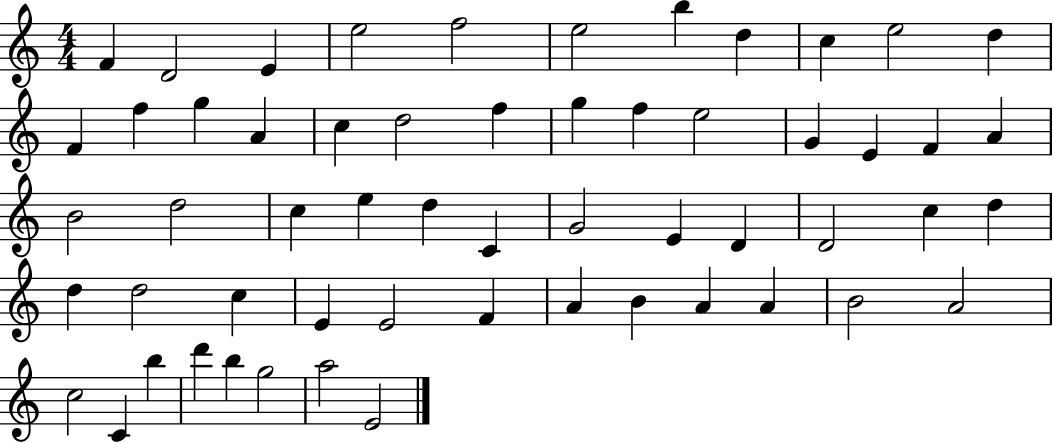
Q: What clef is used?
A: treble